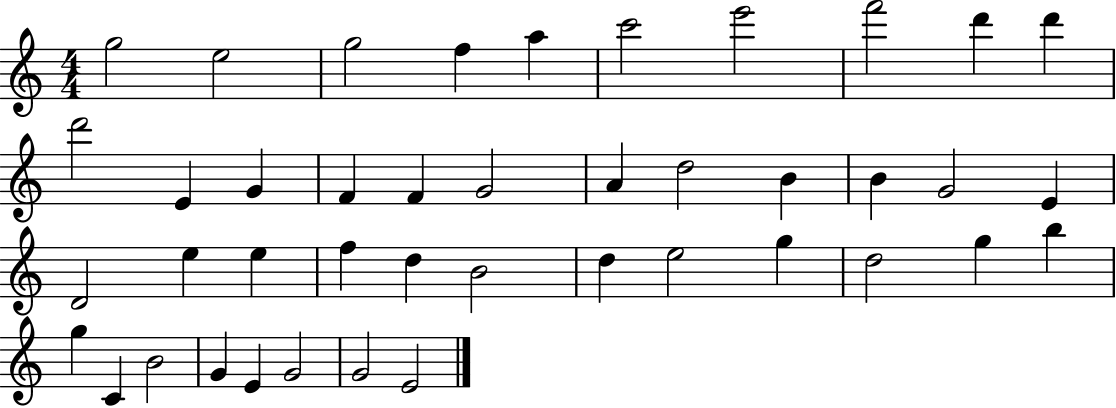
X:1
T:
M:4/4
L:1/8
K:C
g4 e4 | g4 f2 a2 | c'4 e'4 | f'4 d'2 d'2 |
d'4 E2 G2 | F2 F2 G4 | A2 d4 B2 | B2 G4 E2 |
D4 e2 e2 | f2 d2 B4 | d2 e4 g2 | d4 g2 b2 |
g2 C2 B4 | G2 E2 G4 | G4 E4 |]